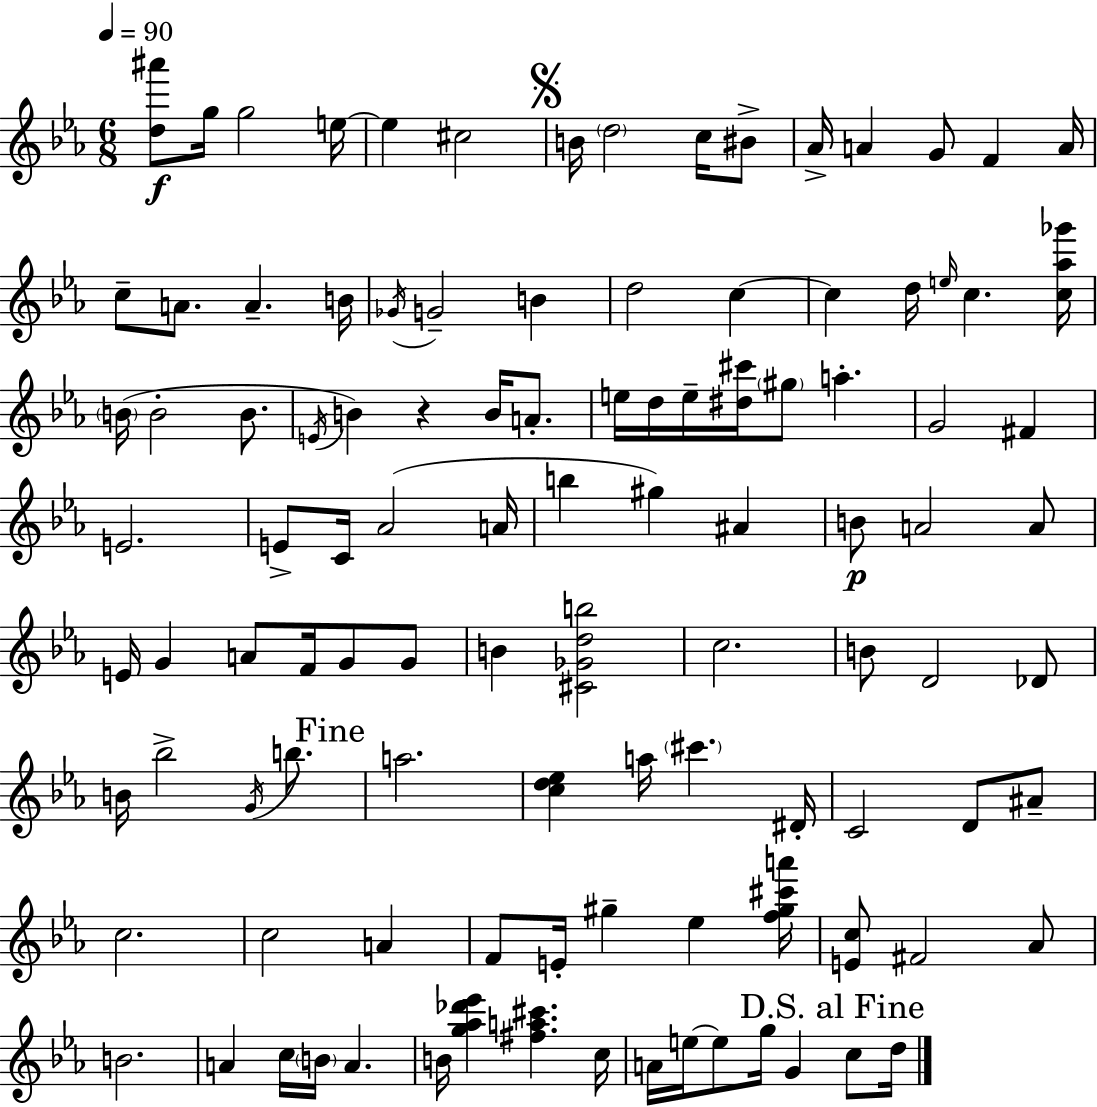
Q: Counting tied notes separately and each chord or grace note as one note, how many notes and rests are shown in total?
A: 107